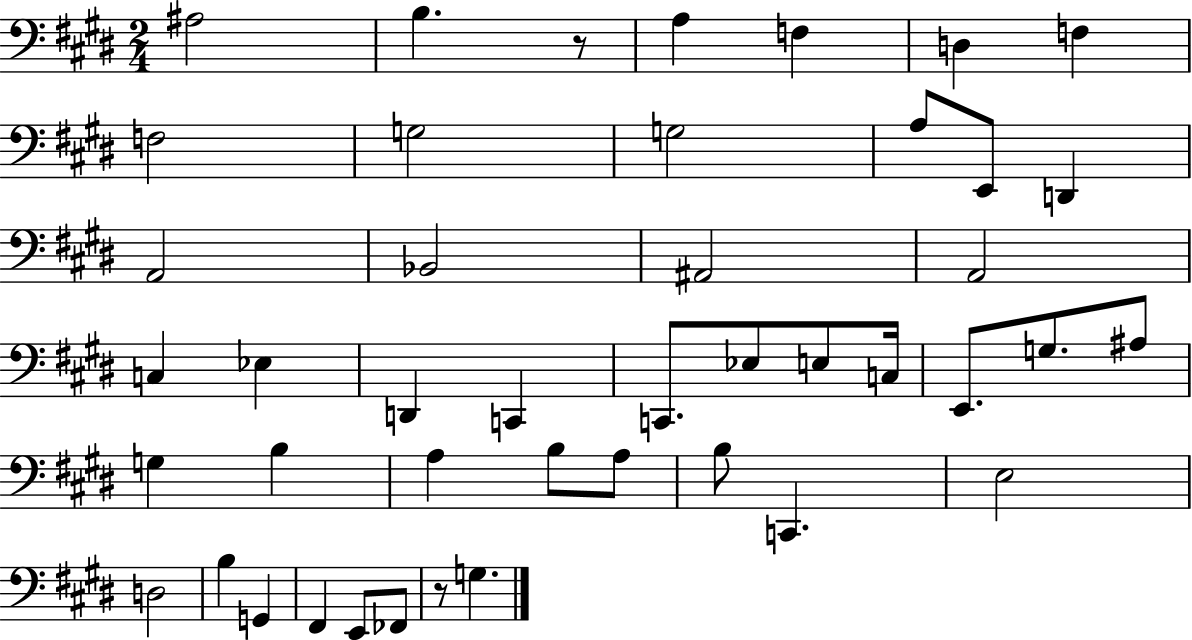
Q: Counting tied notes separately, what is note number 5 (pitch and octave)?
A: D3